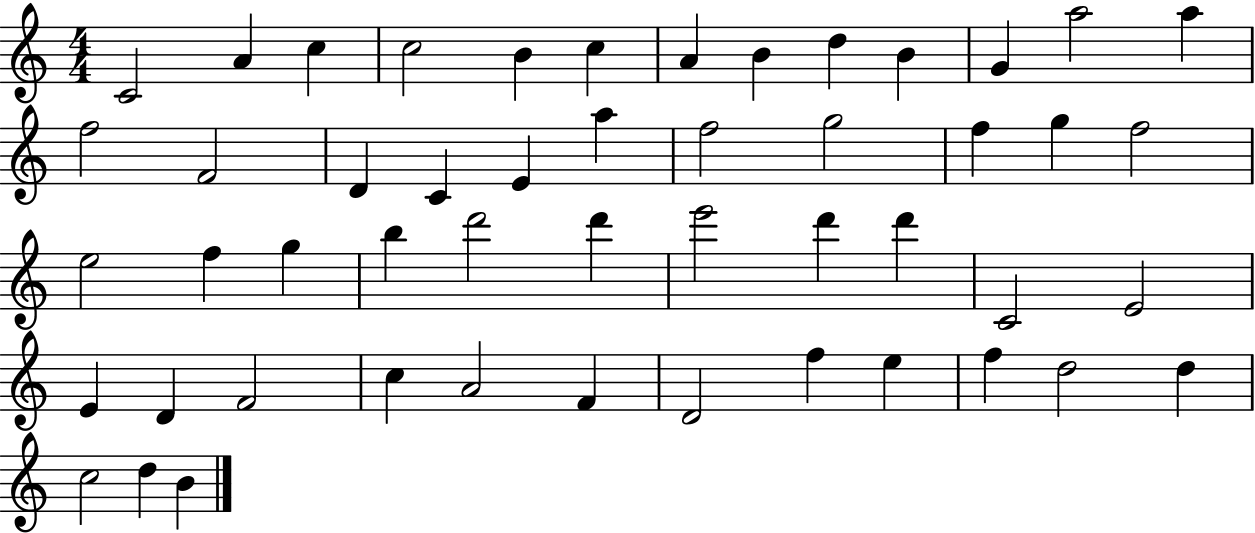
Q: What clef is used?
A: treble